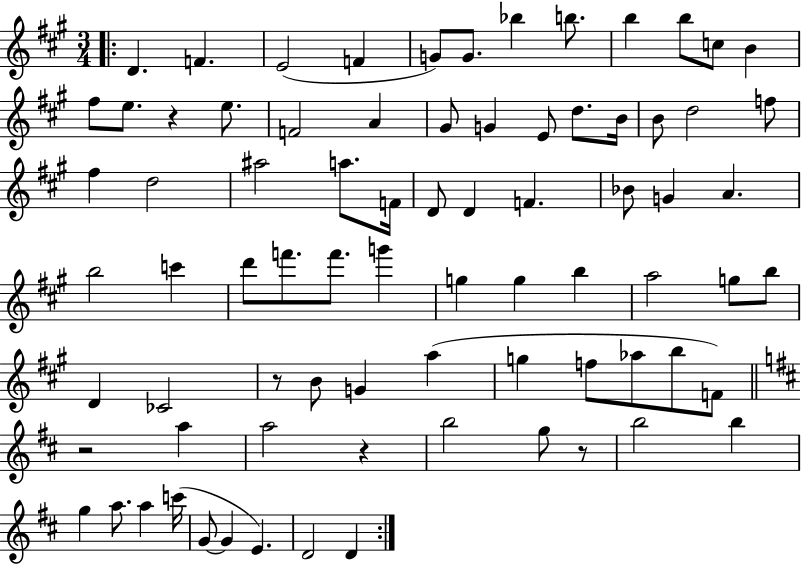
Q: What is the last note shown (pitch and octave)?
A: D4